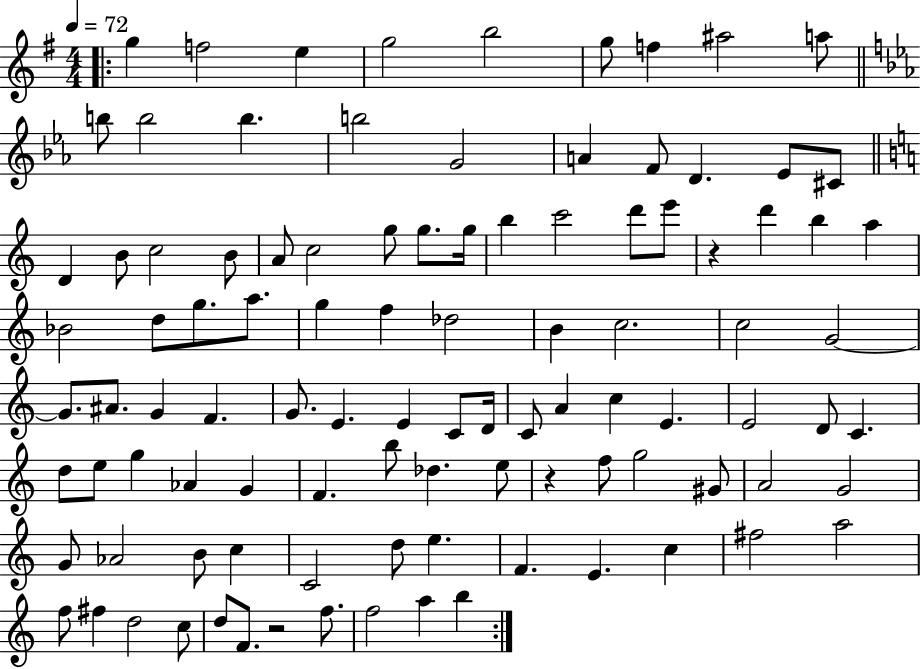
G5/q F5/h E5/q G5/h B5/h G5/e F5/q A#5/h A5/e B5/e B5/h B5/q. B5/h G4/h A4/q F4/e D4/q. Eb4/e C#4/e D4/q B4/e C5/h B4/e A4/e C5/h G5/e G5/e. G5/s B5/q C6/h D6/e E6/e R/q D6/q B5/q A5/q Bb4/h D5/e G5/e. A5/e. G5/q F5/q Db5/h B4/q C5/h. C5/h G4/h G4/e. A#4/e. G4/q F4/q. G4/e. E4/q. E4/q C4/e D4/s C4/e A4/q C5/q E4/q. E4/h D4/e C4/q. D5/e E5/e G5/q Ab4/q G4/q F4/q. B5/e Db5/q. E5/e R/q F5/e G5/h G#4/e A4/h G4/h G4/e Ab4/h B4/e C5/q C4/h D5/e E5/q. F4/q. E4/q. C5/q F#5/h A5/h F5/e F#5/q D5/h C5/e D5/e F4/e. R/h F5/e. F5/h A5/q B5/q